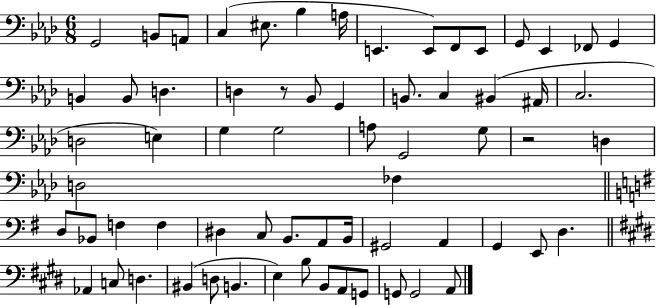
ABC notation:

X:1
T:
M:6/8
L:1/8
K:Ab clef=bass
G,,4 =B,, =A,, | (C,2 ^E,3/2 B,2 =A,/2 | =E,,3 =E,,) F,, =E,, | G,, E,,2 _F,, G,,2 |
=B,,2 =B,, =D,3 | =D,2 z B,, G,,2 | =B,,3/2 C,2 (^B,,2 ^A,,/2 | C,6 |
=D,4 =E,2) | G,2 G,4 | =A, G,,4 G, | z4 =D,2 |
=D,4 _F,2 ||
K:G clef=bass
D, _B,, =F,2 =F,2 | ^D,2 C, B,,3/2 A,, B,,/2 | ^G,,4 A,,2 | G,,2 E,, D,3 ||
K:E clef=bass
_A,,2 =C, =D,3 | (^B,,2 =D, =B,,3 | E,2) B, B,, A,, =G,, | =G,, =G,,4 A,, |]